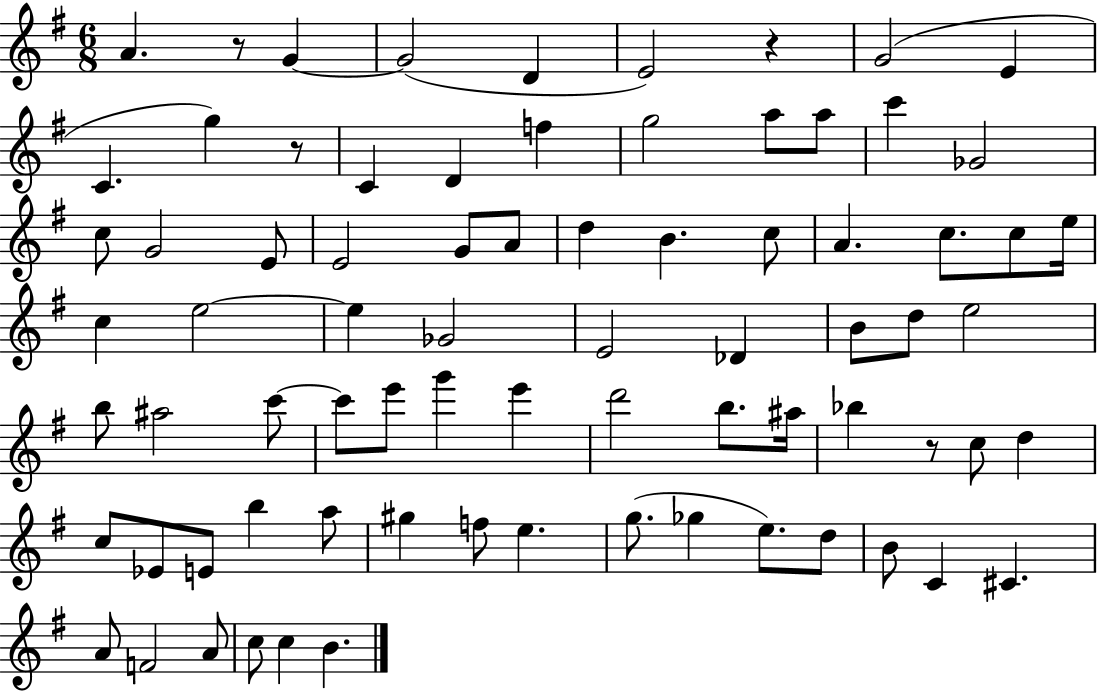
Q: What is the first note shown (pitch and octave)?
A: A4